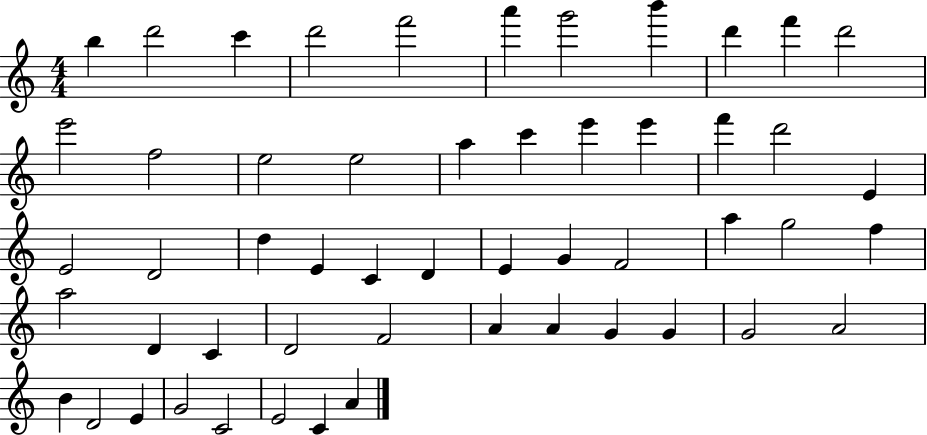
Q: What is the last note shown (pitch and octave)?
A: A4